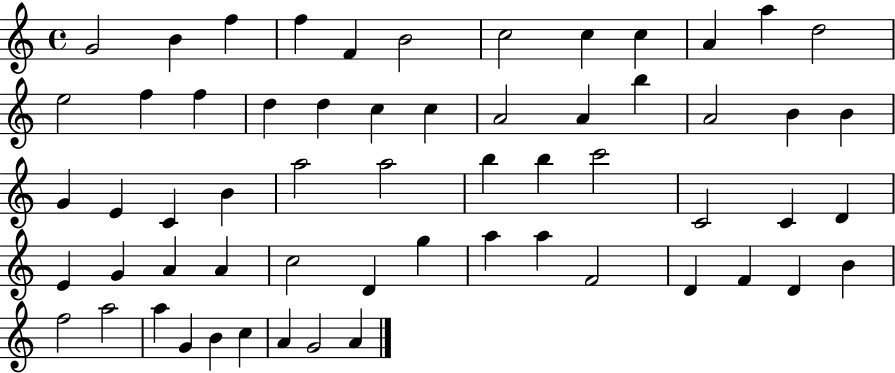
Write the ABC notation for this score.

X:1
T:
M:C
L:1/8
K:C
G4 B2 f2 | f2 F2 B4 | c4 c2 c2 | A2 a2 d4 |
e4 f2 f2 | d2 d2 c2 c2 | A4 A2 b2 | A4 B2 B2 |
G2 E2 C2 B2 | a4 a4 | b2 b2 c'4 | C4 C2 D2 |
E2 G2 A2 A2 | c4 D2 g2 | a2 a2 F4 | D2 F2 D2 B2 |
f4 a4 | a2 G2 B2 c2 | A2 G4 A2 |]